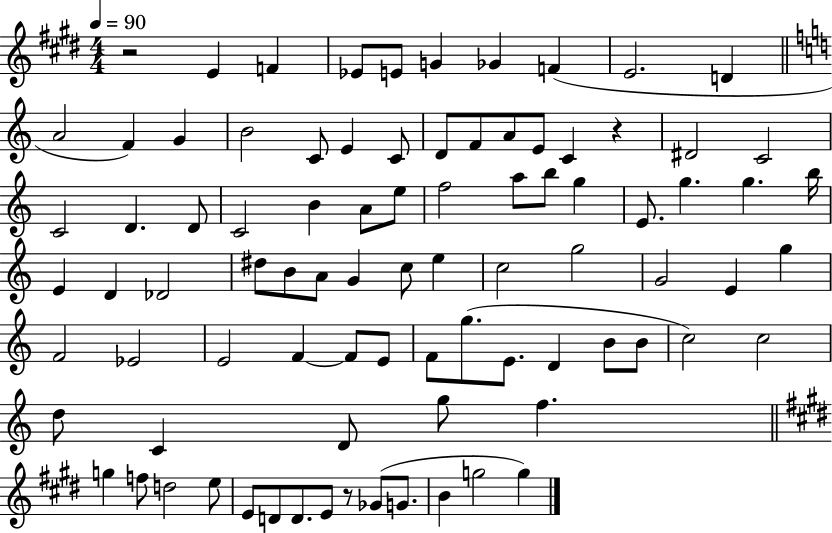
{
  \clef treble
  \numericTimeSignature
  \time 4/4
  \key e \major
  \tempo 4 = 90
  r2 e'4 f'4 | ees'8 e'8 g'4 ges'4 f'4( | e'2. d'4 | \bar "||" \break \key c \major a'2 f'4) g'4 | b'2 c'8 e'4 c'8 | d'8 f'8 a'8 e'8 c'4 r4 | dis'2 c'2 | \break c'2 d'4. d'8 | c'2 b'4 a'8 e''8 | f''2 a''8 b''8 g''4 | e'8. g''4. g''4. b''16 | \break e'4 d'4 des'2 | dis''8 b'8 a'8 g'4 c''8 e''4 | c''2 g''2 | g'2 e'4 g''4 | \break f'2 ees'2 | e'2 f'4~ f'8 e'8 | f'8 g''8.( e'8. d'4 b'8 b'8 | c''2) c''2 | \break d''8 c'4 d'8 g''8 f''4. | \bar "||" \break \key e \major g''4 f''8 d''2 e''8 | e'8 d'8 d'8. e'8 r8 ges'8( g'8. | b'4 g''2 g''4) | \bar "|."
}